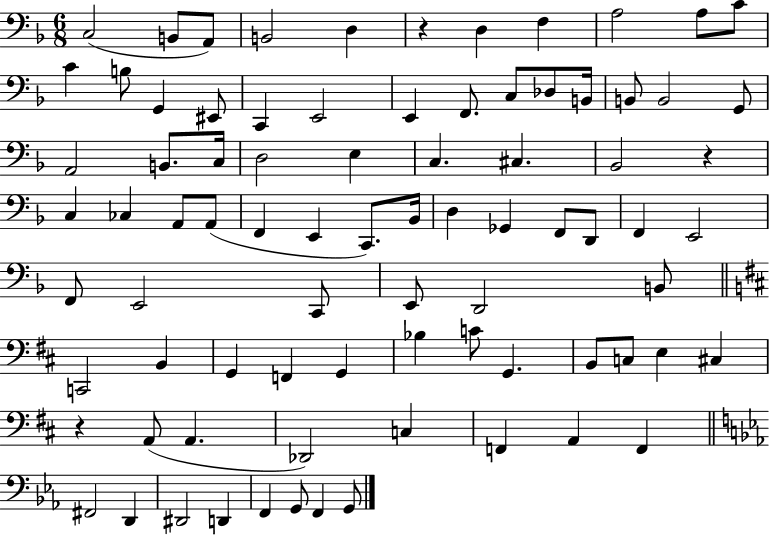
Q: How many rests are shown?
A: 3